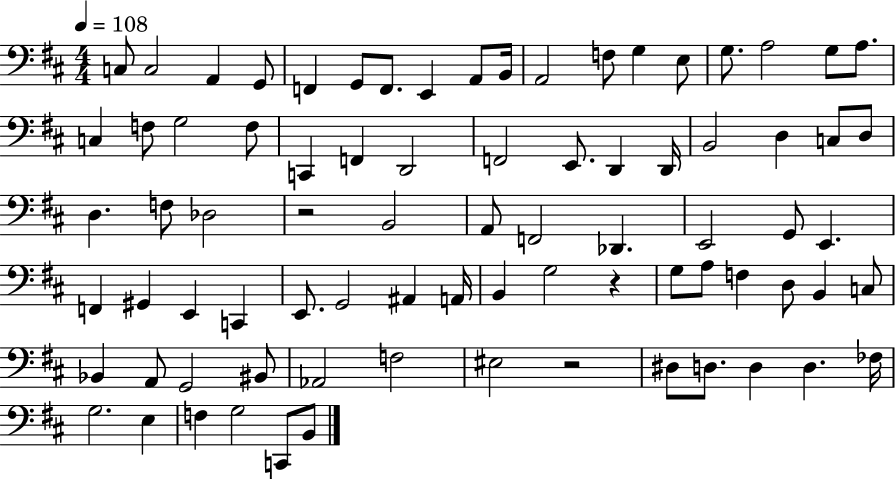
{
  \clef bass
  \numericTimeSignature
  \time 4/4
  \key d \major
  \tempo 4 = 108
  c8 c2 a,4 g,8 | f,4 g,8 f,8. e,4 a,8 b,16 | a,2 f8 g4 e8 | g8. a2 g8 a8. | \break c4 f8 g2 f8 | c,4 f,4 d,2 | f,2 e,8. d,4 d,16 | b,2 d4 c8 d8 | \break d4. f8 des2 | r2 b,2 | a,8 f,2 des,4. | e,2 g,8 e,4. | \break f,4 gis,4 e,4 c,4 | e,8. g,2 ais,4 a,16 | b,4 g2 r4 | g8 a8 f4 d8 b,4 c8 | \break bes,4 a,8 g,2 bis,8 | aes,2 f2 | eis2 r2 | dis8 d8. d4 d4. fes16 | \break g2. e4 | f4 g2 c,8 b,8 | \bar "|."
}